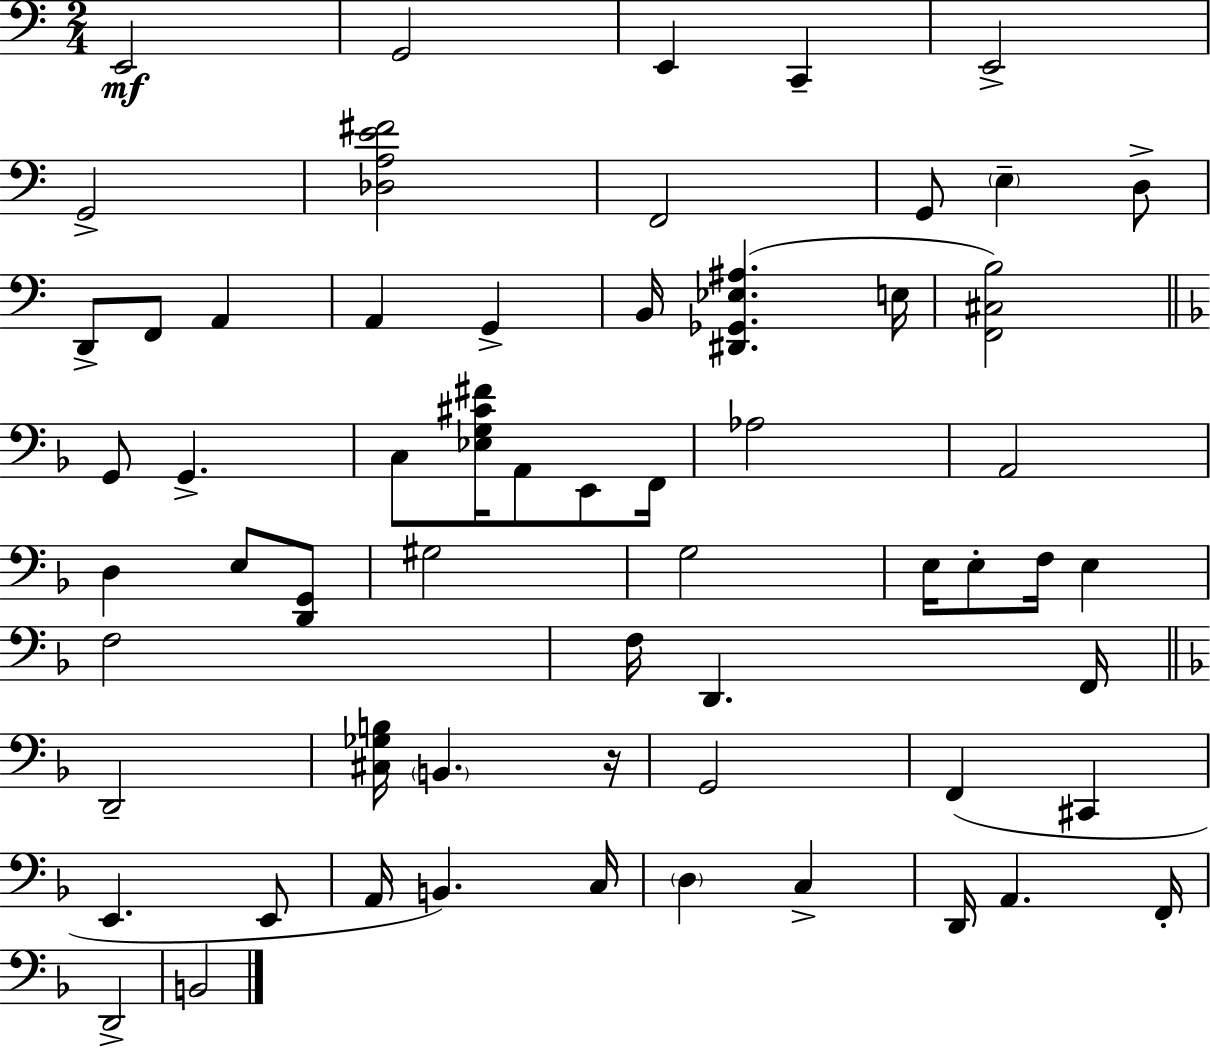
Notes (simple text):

E2/h G2/h E2/q C2/q E2/h G2/h [Db3,A3,E4,F#4]/h F2/h G2/e E3/q D3/e D2/e F2/e A2/q A2/q G2/q B2/s [D#2,Gb2,Eb3,A#3]/q. E3/s [F2,C#3,B3]/h G2/e G2/q. C3/e [Eb3,G3,C#4,F#4]/s A2/e E2/e F2/s Ab3/h A2/h D3/q E3/e [D2,G2]/e G#3/h G3/h E3/s E3/e F3/s E3/q F3/h F3/s D2/q. F2/s D2/h [C#3,Gb3,B3]/s B2/q. R/s G2/h F2/q C#2/q E2/q. E2/e A2/s B2/q. C3/s D3/q C3/q D2/s A2/q. F2/s D2/h B2/h